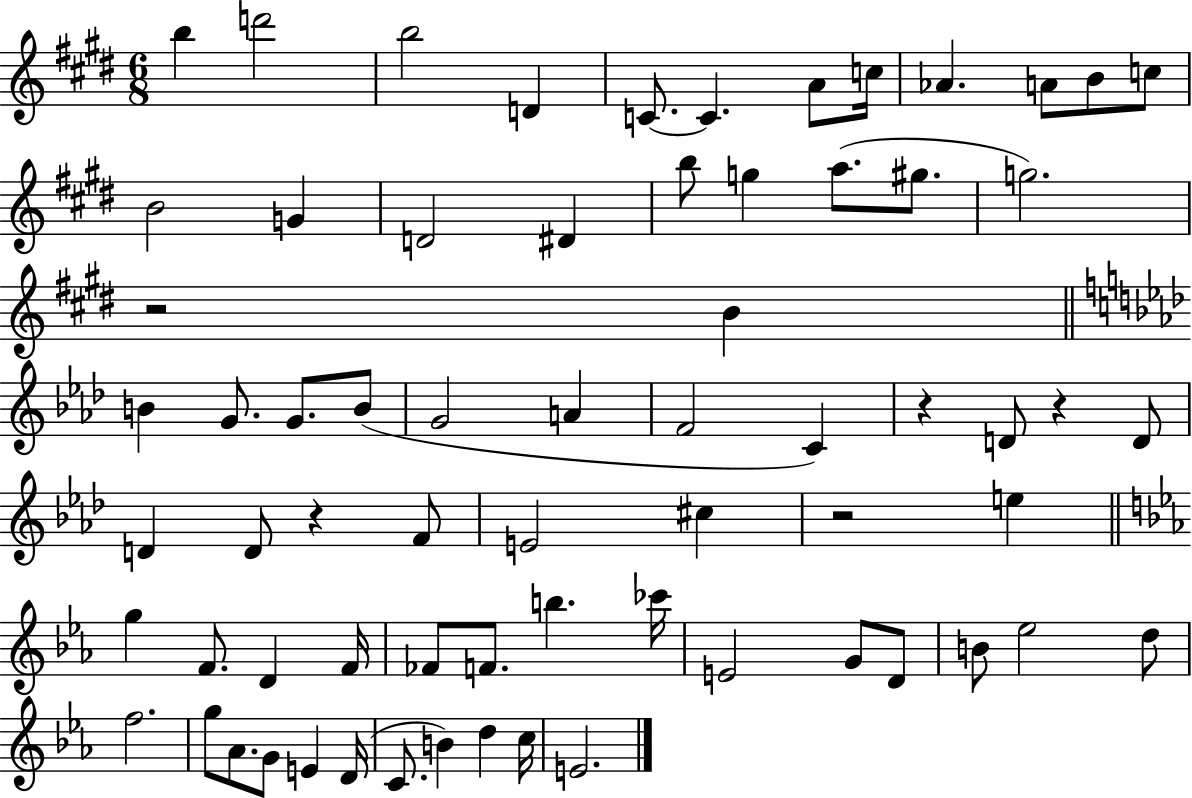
{
  \clef treble
  \numericTimeSignature
  \time 6/8
  \key e \major
  b''4 d'''2 | b''2 d'4 | c'8.~ c'4. a'8 c''16 | aes'4. a'8 b'8 c''8 | \break b'2 g'4 | d'2 dis'4 | b''8 g''4 a''8.( gis''8. | g''2.) | \break r2 b'4 | \bar "||" \break \key aes \major b'4 g'8. g'8. b'8( | g'2 a'4 | f'2 c'4) | r4 d'8 r4 d'8 | \break d'4 d'8 r4 f'8 | e'2 cis''4 | r2 e''4 | \bar "||" \break \key c \minor g''4 f'8. d'4 f'16 | fes'8 f'8. b''4. ces'''16 | e'2 g'8 d'8 | b'8 ees''2 d''8 | \break f''2. | g''8 aes'8. g'8 e'4 d'16( | c'8. b'4) d''4 c''16 | e'2. | \break \bar "|."
}